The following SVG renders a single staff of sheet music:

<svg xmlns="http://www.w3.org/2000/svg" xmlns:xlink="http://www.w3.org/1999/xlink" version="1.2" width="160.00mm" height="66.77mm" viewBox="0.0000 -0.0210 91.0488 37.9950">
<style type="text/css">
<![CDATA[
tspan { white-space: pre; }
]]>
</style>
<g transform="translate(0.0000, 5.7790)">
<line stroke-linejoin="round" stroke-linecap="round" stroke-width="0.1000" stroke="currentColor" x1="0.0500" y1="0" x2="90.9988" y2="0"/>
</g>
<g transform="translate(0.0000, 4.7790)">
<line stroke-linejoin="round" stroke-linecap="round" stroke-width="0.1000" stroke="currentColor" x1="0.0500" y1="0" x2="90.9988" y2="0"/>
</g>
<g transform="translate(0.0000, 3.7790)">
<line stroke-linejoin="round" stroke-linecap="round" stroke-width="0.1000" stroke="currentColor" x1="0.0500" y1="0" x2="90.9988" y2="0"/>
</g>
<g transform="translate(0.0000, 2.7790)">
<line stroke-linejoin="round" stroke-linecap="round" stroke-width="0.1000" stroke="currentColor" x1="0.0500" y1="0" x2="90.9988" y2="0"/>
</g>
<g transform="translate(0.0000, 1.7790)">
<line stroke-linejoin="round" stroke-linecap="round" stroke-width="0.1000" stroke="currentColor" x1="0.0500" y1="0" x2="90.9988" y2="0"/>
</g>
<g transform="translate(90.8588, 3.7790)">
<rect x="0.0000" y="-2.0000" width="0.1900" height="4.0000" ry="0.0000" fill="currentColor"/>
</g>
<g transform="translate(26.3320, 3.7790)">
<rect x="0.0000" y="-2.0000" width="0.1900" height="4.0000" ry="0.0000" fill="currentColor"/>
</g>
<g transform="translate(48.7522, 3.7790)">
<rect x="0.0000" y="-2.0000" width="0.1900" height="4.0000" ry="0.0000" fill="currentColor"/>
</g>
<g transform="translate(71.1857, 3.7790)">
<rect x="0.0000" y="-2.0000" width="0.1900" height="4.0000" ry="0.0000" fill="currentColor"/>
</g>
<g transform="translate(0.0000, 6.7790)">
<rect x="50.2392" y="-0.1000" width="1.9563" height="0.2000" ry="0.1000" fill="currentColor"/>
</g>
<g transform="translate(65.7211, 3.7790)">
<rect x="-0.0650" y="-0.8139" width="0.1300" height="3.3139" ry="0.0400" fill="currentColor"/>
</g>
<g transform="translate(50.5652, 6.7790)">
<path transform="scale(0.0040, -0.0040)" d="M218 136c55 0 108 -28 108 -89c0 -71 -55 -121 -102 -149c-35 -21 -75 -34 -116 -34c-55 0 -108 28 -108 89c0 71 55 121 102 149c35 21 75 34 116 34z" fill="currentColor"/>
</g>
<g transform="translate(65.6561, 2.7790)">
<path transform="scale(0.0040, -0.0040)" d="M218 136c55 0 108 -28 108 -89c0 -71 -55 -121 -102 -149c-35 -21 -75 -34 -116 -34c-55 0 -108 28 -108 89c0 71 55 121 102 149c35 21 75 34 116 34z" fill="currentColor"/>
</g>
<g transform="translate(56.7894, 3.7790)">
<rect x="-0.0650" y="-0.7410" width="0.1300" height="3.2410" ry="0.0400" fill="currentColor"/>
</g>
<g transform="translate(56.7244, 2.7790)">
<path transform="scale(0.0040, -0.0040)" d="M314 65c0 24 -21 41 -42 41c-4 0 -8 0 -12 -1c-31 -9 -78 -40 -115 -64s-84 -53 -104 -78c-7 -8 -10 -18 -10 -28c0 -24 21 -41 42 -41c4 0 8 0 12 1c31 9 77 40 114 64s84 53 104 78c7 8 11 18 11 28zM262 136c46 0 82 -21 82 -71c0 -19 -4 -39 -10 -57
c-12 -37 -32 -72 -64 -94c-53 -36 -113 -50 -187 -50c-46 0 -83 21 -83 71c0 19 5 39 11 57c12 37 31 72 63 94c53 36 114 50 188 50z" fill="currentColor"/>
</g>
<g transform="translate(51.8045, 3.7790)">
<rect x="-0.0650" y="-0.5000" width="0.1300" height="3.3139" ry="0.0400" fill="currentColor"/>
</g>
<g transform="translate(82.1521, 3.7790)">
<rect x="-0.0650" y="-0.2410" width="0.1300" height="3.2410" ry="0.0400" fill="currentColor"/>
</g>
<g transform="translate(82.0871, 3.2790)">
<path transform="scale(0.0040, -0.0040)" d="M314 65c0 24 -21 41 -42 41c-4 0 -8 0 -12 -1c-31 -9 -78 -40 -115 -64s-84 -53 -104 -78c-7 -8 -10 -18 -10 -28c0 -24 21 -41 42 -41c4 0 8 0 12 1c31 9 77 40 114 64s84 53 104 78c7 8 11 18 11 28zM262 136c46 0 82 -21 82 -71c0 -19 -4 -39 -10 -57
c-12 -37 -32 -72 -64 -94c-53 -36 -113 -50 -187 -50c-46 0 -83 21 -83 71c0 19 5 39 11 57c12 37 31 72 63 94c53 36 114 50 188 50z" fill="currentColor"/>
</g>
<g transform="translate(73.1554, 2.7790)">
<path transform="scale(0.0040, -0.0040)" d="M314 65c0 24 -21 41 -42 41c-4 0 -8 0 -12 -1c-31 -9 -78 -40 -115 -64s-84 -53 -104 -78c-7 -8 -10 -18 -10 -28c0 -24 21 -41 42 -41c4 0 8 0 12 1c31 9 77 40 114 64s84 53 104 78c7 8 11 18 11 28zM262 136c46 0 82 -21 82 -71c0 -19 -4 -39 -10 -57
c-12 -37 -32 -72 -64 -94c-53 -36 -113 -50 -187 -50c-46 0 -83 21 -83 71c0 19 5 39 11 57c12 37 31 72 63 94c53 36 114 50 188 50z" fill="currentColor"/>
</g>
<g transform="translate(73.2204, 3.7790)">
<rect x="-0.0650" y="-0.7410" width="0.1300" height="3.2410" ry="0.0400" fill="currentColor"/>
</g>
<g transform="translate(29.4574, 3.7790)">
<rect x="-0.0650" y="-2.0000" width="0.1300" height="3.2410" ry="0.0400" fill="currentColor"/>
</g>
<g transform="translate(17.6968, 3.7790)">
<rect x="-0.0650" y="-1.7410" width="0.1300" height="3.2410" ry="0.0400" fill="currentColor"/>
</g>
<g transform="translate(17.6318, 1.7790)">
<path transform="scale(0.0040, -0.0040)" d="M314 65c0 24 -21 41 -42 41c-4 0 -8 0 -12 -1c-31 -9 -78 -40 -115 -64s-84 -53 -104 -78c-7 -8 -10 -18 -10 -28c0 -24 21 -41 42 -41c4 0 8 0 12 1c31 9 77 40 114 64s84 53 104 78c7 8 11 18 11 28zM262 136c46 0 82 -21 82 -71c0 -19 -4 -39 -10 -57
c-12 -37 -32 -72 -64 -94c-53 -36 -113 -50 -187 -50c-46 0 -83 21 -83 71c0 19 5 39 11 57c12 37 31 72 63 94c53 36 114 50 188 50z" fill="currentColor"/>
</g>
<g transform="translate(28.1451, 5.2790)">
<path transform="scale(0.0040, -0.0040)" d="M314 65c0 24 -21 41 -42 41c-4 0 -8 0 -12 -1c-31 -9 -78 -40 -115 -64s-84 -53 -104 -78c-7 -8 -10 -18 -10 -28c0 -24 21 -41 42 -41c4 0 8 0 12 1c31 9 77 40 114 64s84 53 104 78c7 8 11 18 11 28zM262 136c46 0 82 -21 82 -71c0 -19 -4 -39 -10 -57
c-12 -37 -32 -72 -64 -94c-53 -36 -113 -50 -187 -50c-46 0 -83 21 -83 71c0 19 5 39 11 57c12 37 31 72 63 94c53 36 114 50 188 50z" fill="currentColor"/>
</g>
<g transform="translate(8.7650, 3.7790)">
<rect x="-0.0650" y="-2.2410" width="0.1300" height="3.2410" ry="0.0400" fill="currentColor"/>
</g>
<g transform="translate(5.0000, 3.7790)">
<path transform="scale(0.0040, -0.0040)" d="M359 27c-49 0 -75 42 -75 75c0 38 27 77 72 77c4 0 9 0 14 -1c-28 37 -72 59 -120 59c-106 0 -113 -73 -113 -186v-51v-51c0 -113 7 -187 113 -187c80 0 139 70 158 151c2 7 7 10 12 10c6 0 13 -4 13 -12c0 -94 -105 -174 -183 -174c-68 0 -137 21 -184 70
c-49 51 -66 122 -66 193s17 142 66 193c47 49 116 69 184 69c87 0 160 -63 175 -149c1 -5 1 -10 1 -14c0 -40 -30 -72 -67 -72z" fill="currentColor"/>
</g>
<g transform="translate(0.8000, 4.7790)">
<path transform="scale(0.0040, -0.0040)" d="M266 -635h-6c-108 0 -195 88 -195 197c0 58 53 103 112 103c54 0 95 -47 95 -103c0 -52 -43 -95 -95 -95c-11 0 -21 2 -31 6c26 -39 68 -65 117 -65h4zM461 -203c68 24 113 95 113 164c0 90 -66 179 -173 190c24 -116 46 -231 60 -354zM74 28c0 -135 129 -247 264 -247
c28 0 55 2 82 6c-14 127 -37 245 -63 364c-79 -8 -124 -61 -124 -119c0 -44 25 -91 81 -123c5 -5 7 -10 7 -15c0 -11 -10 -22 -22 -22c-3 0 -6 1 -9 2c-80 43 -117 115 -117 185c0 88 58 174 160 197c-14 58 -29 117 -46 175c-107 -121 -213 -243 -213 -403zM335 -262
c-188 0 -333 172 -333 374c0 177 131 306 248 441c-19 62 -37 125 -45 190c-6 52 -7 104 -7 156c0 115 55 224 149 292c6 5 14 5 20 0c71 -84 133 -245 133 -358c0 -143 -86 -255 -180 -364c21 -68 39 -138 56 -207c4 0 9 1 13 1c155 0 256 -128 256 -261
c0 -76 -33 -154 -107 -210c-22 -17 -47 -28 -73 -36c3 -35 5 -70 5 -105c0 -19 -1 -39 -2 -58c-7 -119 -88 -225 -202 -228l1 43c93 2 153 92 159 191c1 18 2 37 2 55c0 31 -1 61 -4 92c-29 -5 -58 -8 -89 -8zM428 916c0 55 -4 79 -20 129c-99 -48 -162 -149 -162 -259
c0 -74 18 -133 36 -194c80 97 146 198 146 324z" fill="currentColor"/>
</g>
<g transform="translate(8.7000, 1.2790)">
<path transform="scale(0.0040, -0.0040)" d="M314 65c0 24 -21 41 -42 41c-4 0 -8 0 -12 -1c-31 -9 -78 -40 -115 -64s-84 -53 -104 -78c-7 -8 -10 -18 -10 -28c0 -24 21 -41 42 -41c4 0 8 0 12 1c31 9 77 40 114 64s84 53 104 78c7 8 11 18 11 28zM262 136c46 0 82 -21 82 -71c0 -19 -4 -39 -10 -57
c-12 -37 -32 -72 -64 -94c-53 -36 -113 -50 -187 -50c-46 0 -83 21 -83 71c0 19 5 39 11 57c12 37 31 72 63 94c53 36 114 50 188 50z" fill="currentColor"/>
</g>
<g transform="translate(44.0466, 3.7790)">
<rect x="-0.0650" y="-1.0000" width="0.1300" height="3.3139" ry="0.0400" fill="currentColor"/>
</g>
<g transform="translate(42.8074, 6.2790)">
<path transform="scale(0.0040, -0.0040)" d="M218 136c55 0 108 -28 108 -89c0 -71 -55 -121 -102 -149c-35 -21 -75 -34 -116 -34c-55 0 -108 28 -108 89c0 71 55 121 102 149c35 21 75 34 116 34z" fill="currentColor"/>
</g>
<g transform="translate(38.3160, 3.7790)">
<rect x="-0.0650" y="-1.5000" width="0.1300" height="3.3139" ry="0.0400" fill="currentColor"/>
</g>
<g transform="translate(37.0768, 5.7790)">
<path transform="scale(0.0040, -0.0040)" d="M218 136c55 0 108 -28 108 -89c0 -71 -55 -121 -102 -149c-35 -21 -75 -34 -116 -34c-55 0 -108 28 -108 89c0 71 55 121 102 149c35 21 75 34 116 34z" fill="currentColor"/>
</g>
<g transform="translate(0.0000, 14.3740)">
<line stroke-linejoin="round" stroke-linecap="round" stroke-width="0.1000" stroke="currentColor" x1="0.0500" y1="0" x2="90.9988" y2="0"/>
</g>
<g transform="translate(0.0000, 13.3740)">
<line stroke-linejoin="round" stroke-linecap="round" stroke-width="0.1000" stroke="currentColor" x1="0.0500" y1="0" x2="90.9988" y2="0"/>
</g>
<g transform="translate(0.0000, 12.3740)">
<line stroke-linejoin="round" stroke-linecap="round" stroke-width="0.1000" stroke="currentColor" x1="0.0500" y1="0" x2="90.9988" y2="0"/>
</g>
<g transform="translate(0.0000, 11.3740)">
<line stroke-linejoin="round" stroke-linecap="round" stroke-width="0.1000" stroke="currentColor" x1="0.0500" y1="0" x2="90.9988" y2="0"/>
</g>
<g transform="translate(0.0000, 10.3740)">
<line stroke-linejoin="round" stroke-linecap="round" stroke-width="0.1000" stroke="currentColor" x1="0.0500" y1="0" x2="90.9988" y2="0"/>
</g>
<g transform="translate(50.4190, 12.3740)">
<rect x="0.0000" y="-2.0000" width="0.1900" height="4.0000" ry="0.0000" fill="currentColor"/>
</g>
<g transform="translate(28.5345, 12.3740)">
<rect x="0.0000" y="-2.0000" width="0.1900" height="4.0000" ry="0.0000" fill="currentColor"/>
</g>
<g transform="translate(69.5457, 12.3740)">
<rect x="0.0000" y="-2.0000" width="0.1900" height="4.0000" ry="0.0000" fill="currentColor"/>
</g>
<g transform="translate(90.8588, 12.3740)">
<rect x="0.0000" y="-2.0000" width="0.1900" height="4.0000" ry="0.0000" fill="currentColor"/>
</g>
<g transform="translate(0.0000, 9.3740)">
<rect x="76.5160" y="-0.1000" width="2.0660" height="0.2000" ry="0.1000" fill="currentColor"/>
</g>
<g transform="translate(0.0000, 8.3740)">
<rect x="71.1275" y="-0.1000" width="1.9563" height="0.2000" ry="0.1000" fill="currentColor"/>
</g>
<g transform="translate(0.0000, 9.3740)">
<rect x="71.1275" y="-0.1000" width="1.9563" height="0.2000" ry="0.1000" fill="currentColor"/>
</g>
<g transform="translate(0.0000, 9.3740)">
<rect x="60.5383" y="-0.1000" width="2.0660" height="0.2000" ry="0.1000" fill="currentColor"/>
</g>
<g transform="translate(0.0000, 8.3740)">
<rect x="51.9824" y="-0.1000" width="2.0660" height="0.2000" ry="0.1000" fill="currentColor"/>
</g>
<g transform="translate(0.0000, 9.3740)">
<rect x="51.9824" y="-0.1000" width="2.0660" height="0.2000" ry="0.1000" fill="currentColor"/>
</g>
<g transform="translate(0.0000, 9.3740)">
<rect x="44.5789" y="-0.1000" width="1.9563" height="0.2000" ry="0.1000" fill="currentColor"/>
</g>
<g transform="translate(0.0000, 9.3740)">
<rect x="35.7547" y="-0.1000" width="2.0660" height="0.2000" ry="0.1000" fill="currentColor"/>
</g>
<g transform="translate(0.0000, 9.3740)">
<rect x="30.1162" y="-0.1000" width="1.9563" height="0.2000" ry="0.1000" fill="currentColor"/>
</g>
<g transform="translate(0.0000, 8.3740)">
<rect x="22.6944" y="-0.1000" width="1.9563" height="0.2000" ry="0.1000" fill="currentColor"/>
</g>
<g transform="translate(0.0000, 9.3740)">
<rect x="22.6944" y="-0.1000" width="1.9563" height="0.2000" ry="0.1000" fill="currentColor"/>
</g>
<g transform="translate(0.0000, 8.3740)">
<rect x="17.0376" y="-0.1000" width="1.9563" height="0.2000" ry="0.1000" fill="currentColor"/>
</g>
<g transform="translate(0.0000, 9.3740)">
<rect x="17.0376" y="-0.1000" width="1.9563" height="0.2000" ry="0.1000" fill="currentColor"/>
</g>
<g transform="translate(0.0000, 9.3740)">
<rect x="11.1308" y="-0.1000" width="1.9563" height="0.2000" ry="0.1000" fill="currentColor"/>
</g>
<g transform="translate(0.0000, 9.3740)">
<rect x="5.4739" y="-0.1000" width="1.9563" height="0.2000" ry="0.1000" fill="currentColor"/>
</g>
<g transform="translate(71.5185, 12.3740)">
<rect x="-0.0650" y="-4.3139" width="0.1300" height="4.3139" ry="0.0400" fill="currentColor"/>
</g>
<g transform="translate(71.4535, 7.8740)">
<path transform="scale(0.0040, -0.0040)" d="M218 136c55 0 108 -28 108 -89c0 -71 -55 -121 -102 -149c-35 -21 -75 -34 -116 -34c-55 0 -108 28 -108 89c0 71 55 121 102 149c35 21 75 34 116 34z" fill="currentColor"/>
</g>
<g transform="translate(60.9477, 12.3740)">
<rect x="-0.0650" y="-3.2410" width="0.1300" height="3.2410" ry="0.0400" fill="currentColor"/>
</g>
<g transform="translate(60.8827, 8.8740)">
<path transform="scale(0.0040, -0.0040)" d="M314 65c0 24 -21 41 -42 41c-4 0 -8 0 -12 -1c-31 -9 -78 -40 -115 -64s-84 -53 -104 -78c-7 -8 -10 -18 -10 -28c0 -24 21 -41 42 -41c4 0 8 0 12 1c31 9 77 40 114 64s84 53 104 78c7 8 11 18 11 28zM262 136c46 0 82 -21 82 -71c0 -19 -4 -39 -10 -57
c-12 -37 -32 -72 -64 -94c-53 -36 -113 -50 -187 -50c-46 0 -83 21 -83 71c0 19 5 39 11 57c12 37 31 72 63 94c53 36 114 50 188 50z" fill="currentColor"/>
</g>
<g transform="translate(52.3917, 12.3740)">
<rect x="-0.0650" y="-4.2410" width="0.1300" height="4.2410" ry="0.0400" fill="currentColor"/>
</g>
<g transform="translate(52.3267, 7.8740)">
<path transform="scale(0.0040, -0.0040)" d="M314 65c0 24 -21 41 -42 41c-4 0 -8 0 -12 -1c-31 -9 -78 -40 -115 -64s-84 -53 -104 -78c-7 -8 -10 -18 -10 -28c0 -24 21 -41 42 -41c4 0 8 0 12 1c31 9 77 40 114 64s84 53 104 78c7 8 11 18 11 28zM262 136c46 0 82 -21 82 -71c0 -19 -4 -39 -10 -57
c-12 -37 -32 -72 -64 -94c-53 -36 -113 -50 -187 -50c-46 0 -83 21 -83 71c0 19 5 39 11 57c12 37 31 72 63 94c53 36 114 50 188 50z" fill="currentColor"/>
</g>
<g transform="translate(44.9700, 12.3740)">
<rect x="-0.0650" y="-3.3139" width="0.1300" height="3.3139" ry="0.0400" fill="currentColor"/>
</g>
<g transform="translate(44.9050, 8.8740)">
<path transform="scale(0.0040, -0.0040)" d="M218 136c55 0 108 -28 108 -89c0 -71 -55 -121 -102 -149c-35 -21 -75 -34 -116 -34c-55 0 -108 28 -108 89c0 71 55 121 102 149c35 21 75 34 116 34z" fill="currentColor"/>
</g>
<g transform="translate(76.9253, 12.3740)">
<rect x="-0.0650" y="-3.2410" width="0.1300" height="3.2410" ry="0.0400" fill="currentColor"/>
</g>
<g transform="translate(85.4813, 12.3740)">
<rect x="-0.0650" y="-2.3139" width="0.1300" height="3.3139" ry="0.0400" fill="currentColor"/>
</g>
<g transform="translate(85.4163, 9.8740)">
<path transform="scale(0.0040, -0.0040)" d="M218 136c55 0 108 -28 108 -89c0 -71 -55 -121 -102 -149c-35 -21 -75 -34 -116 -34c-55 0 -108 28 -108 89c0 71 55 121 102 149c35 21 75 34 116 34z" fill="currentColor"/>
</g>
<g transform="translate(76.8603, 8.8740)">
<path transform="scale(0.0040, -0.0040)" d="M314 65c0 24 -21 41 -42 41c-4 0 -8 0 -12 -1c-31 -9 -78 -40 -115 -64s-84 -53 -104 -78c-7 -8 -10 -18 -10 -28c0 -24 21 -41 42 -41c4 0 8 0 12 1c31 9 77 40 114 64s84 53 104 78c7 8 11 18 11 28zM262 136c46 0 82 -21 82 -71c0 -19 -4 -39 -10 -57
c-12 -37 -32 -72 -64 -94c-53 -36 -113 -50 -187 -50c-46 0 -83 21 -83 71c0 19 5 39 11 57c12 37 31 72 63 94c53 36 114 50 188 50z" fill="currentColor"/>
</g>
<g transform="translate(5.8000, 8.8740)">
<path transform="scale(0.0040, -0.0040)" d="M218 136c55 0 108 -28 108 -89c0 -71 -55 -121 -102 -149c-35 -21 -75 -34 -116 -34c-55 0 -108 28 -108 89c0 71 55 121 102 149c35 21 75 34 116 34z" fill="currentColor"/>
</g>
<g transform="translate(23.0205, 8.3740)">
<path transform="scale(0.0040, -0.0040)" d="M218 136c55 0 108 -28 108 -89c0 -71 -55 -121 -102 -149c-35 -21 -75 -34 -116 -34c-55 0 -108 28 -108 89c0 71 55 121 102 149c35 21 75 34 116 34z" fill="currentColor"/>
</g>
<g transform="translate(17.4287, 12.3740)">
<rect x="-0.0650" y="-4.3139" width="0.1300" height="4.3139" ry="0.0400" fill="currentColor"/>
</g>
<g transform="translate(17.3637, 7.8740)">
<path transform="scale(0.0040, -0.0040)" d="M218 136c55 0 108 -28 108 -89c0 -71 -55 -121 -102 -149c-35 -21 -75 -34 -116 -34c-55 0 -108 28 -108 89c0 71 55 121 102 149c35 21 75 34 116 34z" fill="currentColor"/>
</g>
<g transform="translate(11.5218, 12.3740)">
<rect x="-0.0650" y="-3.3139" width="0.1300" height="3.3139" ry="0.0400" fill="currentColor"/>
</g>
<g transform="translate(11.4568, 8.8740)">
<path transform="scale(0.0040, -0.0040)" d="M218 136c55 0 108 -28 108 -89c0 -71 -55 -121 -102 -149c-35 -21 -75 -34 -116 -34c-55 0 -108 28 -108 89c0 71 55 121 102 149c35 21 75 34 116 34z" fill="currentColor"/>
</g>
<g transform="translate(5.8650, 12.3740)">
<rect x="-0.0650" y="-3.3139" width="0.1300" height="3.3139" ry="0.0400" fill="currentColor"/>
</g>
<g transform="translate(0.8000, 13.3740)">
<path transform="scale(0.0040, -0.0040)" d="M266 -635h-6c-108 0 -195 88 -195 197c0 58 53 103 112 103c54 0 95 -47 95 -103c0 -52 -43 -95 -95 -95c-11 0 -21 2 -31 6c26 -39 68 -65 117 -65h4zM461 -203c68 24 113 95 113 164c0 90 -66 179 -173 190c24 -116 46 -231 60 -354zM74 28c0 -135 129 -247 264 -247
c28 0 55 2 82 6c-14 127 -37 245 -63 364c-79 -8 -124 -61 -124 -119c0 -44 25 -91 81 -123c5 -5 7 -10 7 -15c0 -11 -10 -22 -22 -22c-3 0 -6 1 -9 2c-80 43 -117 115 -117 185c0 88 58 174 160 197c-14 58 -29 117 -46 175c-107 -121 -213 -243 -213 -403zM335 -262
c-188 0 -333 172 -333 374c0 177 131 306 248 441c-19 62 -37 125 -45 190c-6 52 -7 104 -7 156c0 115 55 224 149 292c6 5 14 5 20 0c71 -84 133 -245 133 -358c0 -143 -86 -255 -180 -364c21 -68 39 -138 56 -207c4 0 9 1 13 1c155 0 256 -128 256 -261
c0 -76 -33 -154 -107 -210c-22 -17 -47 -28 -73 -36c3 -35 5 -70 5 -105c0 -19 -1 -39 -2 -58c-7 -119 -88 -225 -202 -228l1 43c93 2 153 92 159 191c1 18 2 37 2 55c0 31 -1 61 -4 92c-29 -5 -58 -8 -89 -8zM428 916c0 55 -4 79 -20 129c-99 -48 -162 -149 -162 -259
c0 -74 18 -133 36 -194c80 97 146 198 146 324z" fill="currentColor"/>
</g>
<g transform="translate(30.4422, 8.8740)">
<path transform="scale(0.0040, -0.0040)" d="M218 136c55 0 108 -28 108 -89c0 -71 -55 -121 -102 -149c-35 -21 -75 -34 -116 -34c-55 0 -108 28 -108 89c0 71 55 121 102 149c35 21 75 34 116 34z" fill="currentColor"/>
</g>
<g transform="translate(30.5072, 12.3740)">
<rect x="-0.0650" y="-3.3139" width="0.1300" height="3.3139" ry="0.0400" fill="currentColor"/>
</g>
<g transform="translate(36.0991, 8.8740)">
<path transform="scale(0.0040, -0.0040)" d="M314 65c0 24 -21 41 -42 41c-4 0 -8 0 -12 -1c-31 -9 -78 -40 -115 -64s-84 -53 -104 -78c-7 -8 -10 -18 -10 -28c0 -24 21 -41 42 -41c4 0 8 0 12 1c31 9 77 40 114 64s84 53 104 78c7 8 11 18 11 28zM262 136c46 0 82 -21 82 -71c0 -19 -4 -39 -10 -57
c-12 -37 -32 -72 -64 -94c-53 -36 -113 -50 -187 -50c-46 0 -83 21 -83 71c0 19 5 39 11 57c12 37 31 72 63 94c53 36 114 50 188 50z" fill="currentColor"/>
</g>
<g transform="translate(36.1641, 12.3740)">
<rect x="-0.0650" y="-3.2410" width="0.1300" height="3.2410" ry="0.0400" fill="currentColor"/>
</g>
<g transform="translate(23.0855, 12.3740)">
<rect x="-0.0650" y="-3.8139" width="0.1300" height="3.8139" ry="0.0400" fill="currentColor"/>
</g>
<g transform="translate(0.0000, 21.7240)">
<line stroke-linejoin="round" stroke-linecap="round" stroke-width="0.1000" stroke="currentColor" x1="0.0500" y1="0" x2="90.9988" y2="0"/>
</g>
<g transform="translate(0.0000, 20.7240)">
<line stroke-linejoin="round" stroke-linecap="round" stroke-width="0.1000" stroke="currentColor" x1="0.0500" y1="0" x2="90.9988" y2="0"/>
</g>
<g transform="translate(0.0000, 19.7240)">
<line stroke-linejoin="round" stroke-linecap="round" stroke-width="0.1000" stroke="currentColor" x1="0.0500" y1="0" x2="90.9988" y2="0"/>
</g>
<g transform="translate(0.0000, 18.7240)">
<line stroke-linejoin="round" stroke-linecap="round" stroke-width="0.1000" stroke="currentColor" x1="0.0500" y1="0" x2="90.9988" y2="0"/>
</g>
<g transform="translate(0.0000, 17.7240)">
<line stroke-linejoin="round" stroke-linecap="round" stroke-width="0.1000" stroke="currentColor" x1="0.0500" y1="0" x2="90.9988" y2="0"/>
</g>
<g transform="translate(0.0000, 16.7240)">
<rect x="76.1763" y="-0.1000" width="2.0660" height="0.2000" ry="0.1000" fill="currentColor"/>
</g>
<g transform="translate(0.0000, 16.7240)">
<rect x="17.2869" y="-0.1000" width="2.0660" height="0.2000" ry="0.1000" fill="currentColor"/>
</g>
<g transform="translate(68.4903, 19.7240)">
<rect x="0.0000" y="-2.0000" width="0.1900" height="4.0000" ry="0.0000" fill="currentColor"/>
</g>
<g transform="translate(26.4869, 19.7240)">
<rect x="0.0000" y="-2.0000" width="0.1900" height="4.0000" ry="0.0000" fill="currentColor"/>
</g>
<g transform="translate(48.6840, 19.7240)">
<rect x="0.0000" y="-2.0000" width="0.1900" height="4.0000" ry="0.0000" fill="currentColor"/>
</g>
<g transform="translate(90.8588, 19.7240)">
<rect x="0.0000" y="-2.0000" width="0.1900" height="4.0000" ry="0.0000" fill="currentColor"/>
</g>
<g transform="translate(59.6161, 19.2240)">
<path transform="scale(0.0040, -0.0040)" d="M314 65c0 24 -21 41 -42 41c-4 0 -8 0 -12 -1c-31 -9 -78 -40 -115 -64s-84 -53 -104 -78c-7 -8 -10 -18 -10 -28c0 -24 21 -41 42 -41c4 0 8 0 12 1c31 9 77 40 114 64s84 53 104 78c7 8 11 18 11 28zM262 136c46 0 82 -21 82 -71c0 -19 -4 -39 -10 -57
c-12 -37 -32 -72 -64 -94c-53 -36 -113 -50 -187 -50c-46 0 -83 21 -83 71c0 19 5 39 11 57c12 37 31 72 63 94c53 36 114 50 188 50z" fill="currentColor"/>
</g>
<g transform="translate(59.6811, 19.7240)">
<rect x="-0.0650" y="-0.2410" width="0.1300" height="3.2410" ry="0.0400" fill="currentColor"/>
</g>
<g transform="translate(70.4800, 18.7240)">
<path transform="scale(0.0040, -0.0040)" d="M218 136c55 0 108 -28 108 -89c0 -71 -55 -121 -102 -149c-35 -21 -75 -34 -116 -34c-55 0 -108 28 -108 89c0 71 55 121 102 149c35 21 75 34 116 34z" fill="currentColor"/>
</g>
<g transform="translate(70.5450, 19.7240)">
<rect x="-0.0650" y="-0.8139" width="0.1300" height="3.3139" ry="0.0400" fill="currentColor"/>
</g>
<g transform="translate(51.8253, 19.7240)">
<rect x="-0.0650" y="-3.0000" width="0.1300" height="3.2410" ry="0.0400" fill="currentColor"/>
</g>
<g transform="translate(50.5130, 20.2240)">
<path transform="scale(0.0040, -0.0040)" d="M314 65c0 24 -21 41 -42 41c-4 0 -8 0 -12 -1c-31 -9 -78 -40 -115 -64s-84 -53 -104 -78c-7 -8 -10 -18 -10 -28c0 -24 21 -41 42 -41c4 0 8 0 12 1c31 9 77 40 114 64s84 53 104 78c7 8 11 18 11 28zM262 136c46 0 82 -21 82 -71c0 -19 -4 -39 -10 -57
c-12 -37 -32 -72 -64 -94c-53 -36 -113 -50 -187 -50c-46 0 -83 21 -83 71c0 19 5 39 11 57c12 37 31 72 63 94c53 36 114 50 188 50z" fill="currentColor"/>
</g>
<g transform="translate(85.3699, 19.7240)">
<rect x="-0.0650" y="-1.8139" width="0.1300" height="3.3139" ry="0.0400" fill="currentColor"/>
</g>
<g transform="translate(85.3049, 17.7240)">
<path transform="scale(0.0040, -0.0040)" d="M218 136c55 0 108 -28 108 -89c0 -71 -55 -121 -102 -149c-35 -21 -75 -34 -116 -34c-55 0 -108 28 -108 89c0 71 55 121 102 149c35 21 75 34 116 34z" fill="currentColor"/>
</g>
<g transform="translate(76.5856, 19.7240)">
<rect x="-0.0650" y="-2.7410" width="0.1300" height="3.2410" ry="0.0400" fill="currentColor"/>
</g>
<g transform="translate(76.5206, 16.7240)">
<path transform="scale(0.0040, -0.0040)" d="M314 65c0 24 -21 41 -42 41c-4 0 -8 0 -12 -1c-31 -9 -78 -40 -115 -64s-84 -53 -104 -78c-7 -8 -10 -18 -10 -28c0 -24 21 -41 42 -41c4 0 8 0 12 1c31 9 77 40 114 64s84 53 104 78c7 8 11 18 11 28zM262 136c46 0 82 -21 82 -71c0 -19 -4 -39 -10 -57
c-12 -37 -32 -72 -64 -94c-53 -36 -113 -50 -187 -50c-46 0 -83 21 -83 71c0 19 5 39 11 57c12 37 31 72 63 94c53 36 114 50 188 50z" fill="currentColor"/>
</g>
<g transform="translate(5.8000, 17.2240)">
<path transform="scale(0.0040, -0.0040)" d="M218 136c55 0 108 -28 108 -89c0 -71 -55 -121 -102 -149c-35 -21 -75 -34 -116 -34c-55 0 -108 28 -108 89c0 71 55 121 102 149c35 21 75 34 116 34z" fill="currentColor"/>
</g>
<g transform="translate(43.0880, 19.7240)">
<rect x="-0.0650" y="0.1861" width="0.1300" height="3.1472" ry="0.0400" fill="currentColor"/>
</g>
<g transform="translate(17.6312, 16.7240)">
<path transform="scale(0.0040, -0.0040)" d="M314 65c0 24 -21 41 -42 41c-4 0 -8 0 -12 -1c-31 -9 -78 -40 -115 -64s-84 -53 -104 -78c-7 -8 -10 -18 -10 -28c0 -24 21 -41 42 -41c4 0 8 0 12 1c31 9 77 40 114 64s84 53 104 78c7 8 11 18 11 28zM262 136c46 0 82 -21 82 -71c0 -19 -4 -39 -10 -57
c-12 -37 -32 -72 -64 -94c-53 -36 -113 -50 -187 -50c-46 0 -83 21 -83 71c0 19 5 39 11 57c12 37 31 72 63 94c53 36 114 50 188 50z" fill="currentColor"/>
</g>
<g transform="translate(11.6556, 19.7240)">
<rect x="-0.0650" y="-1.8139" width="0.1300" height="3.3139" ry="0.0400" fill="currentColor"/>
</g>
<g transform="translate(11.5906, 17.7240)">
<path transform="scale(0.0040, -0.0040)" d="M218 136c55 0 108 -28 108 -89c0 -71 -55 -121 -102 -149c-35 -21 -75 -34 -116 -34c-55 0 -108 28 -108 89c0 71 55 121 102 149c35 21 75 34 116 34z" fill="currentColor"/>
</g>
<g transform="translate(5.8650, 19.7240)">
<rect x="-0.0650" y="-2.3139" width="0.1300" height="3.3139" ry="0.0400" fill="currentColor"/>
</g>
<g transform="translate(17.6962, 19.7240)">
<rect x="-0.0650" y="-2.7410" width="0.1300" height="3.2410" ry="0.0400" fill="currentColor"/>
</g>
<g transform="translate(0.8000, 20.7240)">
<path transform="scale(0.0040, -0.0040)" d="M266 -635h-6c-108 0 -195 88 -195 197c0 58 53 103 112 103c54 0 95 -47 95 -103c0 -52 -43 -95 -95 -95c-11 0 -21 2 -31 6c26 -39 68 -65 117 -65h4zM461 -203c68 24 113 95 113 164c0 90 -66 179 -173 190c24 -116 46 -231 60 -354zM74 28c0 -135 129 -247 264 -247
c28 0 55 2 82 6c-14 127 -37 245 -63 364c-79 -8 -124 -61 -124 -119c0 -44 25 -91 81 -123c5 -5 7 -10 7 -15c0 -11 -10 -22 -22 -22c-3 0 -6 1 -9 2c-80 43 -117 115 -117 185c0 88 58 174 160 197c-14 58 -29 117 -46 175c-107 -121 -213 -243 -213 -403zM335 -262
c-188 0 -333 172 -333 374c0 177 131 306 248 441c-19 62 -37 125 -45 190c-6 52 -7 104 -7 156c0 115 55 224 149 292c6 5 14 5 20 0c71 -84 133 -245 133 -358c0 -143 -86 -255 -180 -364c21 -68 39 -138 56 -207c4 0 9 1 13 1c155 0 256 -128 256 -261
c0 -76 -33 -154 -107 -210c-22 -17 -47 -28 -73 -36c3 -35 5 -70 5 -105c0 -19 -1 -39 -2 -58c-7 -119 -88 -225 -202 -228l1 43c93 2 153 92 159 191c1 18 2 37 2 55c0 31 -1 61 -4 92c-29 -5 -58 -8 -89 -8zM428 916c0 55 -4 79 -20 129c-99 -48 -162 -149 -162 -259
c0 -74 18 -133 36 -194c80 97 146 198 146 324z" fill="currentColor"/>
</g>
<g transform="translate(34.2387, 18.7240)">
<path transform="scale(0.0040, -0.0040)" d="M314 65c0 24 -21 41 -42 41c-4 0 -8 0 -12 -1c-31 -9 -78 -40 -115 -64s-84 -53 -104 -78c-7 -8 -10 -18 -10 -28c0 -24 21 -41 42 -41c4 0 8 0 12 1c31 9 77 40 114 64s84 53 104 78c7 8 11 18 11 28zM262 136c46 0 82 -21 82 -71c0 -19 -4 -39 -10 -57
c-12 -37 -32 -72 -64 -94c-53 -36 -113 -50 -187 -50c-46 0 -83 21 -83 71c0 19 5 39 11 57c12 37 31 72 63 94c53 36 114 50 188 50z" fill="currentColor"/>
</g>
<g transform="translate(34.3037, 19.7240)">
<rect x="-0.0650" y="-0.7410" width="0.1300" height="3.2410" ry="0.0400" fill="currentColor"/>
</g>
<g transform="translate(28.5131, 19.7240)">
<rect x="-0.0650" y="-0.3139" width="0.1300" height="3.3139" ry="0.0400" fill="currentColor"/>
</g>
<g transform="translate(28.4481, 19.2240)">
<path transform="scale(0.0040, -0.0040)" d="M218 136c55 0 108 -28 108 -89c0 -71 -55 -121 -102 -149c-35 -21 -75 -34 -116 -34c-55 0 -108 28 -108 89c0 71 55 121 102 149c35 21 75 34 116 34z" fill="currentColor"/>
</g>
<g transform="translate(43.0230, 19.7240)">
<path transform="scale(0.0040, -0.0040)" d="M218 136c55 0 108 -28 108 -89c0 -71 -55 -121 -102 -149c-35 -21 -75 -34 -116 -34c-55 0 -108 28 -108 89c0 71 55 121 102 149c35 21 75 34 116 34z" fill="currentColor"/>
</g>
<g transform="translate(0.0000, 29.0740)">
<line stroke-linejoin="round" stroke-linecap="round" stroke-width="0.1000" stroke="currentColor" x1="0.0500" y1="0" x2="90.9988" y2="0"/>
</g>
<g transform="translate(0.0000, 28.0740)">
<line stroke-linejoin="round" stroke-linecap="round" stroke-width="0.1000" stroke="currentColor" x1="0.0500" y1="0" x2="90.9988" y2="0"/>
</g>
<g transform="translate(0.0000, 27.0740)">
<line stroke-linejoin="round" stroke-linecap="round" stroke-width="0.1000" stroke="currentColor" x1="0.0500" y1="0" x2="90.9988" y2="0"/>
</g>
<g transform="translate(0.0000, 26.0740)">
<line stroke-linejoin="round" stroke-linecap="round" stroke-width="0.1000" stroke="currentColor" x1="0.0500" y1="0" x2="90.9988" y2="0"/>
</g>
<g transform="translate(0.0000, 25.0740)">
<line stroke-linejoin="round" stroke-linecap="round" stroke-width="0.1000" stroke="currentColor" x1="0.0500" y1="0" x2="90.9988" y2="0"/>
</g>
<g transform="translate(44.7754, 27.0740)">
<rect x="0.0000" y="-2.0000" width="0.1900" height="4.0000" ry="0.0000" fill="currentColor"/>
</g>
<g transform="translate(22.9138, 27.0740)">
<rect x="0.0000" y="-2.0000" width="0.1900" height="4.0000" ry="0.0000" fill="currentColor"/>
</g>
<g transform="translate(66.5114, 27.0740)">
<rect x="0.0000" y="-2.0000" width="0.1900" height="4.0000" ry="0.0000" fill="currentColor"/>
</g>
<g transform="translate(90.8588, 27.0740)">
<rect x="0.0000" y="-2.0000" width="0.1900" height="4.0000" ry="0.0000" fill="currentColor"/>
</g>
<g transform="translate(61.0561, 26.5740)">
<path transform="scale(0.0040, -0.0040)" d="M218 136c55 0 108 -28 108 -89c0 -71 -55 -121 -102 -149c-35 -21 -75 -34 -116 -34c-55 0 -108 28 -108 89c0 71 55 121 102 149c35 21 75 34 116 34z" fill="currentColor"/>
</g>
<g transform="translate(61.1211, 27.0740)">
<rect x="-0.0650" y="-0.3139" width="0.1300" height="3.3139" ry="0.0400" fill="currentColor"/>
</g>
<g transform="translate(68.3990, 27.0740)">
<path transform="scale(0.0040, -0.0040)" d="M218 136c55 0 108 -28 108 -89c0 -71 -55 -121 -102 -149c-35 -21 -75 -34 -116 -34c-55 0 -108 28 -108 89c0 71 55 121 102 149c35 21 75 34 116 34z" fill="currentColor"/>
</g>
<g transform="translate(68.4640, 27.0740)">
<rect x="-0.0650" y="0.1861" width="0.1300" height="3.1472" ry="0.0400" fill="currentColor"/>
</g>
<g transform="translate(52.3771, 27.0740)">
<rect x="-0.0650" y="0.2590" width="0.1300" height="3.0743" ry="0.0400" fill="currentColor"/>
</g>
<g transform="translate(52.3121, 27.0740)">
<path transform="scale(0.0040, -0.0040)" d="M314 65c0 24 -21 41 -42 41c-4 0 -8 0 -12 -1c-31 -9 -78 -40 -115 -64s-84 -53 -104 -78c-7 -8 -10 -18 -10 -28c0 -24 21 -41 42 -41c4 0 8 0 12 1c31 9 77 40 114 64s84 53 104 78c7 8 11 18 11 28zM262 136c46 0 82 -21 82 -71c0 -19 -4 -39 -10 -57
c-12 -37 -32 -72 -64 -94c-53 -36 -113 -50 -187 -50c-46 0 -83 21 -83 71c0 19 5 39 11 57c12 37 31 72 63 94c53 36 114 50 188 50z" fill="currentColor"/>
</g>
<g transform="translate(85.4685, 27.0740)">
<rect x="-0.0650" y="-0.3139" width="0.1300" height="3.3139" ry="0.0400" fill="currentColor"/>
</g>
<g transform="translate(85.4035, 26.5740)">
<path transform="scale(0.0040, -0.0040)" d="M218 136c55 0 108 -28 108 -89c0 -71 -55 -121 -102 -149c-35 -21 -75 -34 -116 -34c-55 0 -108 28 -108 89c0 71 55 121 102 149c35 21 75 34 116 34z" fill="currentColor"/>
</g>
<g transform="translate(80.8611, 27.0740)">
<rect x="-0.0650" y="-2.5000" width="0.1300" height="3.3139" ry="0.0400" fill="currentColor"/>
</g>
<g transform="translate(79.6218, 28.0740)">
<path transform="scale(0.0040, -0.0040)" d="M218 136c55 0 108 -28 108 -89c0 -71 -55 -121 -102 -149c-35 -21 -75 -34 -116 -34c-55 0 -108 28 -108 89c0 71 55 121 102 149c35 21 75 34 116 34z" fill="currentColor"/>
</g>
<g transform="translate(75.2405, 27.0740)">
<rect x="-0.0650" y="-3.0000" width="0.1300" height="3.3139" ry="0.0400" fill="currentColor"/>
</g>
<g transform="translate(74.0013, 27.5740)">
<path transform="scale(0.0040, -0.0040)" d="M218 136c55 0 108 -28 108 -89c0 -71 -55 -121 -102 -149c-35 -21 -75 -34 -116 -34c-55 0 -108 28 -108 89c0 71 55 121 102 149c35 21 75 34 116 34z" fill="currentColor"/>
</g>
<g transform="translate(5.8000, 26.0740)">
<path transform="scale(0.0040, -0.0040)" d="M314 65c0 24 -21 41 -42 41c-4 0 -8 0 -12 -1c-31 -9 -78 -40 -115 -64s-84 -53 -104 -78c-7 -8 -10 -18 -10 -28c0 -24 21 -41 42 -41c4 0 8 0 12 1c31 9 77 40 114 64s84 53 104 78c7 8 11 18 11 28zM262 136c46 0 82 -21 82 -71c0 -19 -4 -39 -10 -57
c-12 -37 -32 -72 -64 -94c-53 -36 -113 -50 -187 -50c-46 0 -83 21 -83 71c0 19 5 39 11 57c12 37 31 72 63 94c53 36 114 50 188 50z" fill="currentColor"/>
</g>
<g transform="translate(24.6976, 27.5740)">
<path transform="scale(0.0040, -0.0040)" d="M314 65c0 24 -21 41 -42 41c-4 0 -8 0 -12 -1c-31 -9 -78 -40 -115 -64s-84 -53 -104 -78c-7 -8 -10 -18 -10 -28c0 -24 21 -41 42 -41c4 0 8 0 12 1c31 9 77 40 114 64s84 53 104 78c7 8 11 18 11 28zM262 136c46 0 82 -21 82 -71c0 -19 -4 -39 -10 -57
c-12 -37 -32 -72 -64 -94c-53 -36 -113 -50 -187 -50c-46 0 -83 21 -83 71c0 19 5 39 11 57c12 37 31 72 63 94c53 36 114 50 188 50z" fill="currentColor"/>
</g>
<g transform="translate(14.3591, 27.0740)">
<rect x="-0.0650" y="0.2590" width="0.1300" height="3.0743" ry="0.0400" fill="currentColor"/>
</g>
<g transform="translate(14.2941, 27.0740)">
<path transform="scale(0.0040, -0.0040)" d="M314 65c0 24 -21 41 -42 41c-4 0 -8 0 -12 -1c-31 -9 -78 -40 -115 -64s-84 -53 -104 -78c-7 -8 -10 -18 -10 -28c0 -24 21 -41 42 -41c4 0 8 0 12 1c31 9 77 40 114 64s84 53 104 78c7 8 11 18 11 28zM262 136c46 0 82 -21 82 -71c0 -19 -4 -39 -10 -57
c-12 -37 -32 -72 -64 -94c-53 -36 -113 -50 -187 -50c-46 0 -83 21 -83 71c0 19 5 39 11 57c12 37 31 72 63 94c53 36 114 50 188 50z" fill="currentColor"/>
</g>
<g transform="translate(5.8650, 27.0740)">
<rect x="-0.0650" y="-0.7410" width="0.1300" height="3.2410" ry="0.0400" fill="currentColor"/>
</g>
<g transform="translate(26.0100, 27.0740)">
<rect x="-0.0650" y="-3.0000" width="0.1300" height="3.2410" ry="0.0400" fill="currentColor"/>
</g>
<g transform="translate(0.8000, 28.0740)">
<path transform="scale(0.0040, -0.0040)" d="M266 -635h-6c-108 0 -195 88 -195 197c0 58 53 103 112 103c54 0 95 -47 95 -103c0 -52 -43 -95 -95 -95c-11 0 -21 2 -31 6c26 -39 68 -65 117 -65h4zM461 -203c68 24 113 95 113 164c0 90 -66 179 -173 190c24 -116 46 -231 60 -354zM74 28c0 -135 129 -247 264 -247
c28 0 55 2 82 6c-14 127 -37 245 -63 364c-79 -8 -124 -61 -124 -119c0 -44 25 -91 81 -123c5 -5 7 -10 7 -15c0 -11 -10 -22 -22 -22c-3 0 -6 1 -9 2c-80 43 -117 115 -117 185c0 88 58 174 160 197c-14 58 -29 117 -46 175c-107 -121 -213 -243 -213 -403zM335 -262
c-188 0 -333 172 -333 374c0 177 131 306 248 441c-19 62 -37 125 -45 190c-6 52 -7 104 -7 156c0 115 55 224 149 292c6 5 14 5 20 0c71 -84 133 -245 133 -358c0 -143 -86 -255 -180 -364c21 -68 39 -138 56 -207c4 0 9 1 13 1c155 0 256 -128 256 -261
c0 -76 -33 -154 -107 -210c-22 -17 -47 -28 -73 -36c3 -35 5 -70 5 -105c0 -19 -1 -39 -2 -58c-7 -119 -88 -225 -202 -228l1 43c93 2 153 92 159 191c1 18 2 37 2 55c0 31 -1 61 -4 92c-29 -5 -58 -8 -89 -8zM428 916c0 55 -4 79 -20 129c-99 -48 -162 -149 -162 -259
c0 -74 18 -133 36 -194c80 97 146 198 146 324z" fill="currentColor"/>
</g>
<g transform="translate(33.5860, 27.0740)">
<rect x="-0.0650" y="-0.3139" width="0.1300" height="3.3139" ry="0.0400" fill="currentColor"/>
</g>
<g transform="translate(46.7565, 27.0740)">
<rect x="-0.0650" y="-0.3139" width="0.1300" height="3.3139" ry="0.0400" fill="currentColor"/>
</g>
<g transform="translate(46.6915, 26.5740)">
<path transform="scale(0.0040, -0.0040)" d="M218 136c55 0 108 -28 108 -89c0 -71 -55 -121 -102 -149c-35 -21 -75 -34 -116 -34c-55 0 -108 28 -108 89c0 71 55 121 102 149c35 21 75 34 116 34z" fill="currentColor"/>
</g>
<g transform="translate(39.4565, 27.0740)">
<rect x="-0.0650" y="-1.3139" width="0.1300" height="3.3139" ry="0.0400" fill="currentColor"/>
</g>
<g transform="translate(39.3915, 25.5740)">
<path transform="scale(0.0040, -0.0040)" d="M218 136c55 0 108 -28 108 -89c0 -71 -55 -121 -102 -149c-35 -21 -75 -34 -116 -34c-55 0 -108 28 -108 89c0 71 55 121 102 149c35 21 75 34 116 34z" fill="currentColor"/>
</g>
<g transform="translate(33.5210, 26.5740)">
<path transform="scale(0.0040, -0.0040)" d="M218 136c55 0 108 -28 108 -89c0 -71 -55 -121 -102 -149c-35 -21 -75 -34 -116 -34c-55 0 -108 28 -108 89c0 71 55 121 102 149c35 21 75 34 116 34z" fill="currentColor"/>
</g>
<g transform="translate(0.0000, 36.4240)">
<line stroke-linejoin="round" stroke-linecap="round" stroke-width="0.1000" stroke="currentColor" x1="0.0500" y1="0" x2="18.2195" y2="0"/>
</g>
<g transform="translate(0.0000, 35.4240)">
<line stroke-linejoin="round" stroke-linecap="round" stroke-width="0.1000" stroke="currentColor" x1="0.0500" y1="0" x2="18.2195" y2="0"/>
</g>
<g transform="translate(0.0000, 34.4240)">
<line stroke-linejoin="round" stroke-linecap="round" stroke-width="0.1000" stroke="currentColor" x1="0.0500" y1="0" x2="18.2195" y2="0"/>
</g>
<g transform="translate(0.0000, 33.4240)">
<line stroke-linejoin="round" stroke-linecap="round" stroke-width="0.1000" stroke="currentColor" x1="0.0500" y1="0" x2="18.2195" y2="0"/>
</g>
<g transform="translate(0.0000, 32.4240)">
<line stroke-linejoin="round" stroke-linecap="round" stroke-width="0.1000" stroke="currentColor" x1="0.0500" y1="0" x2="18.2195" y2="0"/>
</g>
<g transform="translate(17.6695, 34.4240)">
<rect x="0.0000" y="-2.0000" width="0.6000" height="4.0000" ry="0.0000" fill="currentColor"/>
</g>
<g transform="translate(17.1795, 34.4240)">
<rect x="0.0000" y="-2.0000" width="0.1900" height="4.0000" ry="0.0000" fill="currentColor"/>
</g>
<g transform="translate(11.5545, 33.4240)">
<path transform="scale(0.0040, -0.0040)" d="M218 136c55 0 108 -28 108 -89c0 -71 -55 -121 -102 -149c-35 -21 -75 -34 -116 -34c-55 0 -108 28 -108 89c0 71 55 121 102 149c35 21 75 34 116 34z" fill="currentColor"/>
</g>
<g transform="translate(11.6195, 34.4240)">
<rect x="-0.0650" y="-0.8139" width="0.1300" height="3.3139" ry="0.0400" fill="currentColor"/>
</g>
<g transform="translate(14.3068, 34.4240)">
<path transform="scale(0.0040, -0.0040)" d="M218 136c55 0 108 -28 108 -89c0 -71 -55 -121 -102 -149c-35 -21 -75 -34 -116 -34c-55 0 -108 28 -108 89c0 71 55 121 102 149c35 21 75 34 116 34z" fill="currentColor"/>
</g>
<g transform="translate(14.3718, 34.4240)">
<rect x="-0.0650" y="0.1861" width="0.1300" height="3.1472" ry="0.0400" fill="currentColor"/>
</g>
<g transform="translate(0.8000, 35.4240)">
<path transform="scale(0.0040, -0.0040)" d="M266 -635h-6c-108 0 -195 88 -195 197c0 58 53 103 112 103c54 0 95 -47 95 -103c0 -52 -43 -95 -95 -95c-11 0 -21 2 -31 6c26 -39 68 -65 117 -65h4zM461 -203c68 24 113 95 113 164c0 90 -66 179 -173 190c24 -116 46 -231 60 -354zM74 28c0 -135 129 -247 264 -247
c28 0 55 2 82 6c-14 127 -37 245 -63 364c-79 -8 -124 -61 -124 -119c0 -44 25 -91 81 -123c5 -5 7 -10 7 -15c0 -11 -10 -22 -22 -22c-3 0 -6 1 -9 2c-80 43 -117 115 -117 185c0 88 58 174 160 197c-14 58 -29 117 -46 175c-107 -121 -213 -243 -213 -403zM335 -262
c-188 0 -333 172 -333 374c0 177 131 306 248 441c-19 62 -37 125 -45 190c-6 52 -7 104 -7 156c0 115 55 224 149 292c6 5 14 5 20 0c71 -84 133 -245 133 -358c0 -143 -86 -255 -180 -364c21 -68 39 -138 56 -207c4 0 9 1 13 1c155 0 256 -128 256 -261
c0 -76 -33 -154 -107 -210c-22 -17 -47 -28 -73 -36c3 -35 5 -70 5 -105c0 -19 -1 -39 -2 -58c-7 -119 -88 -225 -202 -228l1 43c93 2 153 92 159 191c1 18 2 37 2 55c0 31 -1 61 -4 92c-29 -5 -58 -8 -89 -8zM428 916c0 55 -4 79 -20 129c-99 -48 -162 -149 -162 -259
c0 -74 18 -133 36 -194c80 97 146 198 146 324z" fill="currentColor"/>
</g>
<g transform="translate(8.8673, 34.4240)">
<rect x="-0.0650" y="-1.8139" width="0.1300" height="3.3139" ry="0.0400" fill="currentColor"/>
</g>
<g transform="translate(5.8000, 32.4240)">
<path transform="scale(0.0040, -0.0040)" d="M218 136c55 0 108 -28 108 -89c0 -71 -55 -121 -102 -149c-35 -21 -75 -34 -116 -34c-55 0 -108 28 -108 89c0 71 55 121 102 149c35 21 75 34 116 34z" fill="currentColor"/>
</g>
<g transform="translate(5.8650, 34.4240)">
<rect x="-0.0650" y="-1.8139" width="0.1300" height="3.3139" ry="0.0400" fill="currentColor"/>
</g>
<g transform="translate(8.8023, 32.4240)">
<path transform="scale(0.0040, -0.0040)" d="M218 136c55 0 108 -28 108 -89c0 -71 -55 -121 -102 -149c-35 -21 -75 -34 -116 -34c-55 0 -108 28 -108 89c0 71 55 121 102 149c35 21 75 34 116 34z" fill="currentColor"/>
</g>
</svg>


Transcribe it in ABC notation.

X:1
T:
M:C
L:1/8
K:C
g4 f4 | F4 E2 D2 | C2 d4 d2 | d4 c4 |
b2 b2 d'2 c'2 | b2 b4 b2 | d'4 b4 | d'2 b4 g2 |
g2 f2 a4 | c2 d4 B2 | A4 c4 | d2 a4 f2 |
d4 B4 | A4 c2 e2 | c2 B4 c2 | B2 A2 G2 c2 |
f2 f2 d2 B2 |]